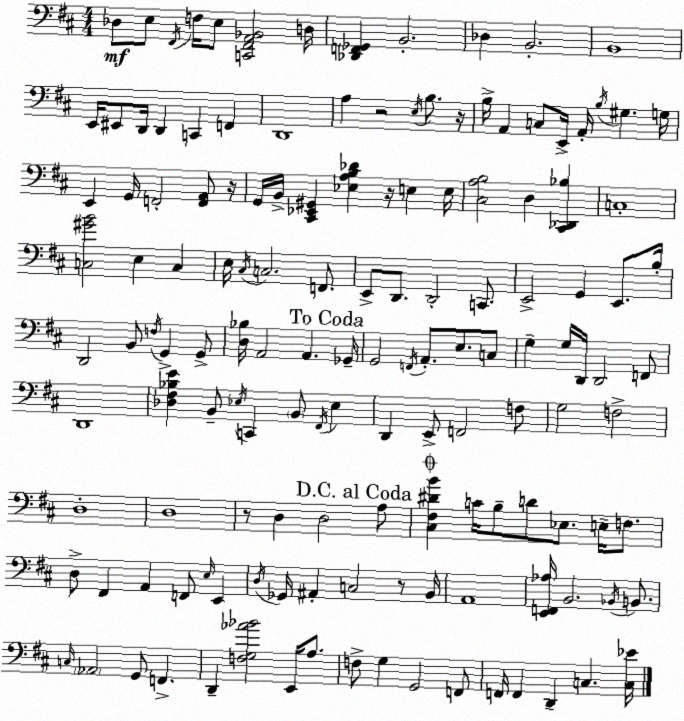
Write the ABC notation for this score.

X:1
T:
M:4/4
L:1/8
K:D clef=bass
!mf!_D, E, {/F,,/2} =F,/2 E, [=C,,^F,,A,,_B,,]4 =D,/2 | [_D,,=F,,_G,,]2 .B,,6 | _D,2 .B,,6 | B,,8 |
E,,/2 ^E,, D,,/2 D,,2 =C,,2 =F,,2 | D,,8 | A,2 z4 {/E,/2} B,3/2 z/2 | !accent!B,/2 A,,2 =C, !accent!E,,/2 .A,,/2 {/B,/2} ^G,3 =G,/2 |
E,,2 G,,/2 .=F,,4 [=F,,A,,] z/2 | G,,/2 !accent!B,,/2 [C,,_E,,^G,,]2 [_E,A,B,_D]2 z/2 =E,2 =E,/2 | [C,A,B,]4 D,2 [C,,_D,,_B,]2 | .=C,8 |
[=C,^GB]4 E,2 =C,2 | E,/2 {/C,/2} =C,6 =F,,3/2 | !accent!E,, D,,3/2 .D,,4 =C,,3/2 | !accent!E,,4 G,,2 E,,3/2 .B,/2 |
D,,4 B,, {/=F,/2} !accent!G,,2 !accent!G,, | [D,_B,]/2 A,,4 A,,3 !tenuto!_G,,/2 "^To Coda"| G,,4 {/=F,,/2} .A,,3/2 E,3/2 =C, | !tenuto!G,2 G,/2 D,,/2 D,,4 =F,, |
D,,8 | [_D,F,_B,E]2 !tenuto!=B,, {/_E,/2} =C,,2 =B,, {/F,,/2} _E,2 | D,,2 !accent!E,, =F,,4 =F, | G,4 !accent!=F,4 |
.D,8 | D,8 | z D,2 D,4 A, "^D.C. al Coda"| !coda![C,F,^DB]2 =C/2 !tenuto!B, =D _E,3/2 !tenuto!=E,/2 =F,3/2 |
!accent!D, F,,2 A,,2 =F,, {E,/2} E,,2 | {/D,/2} _G,,/2 .^A,,2 =C,4 z B,,/2 | A,,8 | [E,,=F,,_A,]/2 B,,6 {/_B,,/2} =B,,3/2 |
{=C,/2} _A,,4 G,, !accent!=F,,3 | !tenuto!D,,2 [=F,G,_A_B]4 E,,/2 =A,3/2 | !accent!=F, G,2 G,,4 =F,, | =F,,/2 =F,,2 !tenuto!D,,2 =C,3 [=C,_E]/2 |]